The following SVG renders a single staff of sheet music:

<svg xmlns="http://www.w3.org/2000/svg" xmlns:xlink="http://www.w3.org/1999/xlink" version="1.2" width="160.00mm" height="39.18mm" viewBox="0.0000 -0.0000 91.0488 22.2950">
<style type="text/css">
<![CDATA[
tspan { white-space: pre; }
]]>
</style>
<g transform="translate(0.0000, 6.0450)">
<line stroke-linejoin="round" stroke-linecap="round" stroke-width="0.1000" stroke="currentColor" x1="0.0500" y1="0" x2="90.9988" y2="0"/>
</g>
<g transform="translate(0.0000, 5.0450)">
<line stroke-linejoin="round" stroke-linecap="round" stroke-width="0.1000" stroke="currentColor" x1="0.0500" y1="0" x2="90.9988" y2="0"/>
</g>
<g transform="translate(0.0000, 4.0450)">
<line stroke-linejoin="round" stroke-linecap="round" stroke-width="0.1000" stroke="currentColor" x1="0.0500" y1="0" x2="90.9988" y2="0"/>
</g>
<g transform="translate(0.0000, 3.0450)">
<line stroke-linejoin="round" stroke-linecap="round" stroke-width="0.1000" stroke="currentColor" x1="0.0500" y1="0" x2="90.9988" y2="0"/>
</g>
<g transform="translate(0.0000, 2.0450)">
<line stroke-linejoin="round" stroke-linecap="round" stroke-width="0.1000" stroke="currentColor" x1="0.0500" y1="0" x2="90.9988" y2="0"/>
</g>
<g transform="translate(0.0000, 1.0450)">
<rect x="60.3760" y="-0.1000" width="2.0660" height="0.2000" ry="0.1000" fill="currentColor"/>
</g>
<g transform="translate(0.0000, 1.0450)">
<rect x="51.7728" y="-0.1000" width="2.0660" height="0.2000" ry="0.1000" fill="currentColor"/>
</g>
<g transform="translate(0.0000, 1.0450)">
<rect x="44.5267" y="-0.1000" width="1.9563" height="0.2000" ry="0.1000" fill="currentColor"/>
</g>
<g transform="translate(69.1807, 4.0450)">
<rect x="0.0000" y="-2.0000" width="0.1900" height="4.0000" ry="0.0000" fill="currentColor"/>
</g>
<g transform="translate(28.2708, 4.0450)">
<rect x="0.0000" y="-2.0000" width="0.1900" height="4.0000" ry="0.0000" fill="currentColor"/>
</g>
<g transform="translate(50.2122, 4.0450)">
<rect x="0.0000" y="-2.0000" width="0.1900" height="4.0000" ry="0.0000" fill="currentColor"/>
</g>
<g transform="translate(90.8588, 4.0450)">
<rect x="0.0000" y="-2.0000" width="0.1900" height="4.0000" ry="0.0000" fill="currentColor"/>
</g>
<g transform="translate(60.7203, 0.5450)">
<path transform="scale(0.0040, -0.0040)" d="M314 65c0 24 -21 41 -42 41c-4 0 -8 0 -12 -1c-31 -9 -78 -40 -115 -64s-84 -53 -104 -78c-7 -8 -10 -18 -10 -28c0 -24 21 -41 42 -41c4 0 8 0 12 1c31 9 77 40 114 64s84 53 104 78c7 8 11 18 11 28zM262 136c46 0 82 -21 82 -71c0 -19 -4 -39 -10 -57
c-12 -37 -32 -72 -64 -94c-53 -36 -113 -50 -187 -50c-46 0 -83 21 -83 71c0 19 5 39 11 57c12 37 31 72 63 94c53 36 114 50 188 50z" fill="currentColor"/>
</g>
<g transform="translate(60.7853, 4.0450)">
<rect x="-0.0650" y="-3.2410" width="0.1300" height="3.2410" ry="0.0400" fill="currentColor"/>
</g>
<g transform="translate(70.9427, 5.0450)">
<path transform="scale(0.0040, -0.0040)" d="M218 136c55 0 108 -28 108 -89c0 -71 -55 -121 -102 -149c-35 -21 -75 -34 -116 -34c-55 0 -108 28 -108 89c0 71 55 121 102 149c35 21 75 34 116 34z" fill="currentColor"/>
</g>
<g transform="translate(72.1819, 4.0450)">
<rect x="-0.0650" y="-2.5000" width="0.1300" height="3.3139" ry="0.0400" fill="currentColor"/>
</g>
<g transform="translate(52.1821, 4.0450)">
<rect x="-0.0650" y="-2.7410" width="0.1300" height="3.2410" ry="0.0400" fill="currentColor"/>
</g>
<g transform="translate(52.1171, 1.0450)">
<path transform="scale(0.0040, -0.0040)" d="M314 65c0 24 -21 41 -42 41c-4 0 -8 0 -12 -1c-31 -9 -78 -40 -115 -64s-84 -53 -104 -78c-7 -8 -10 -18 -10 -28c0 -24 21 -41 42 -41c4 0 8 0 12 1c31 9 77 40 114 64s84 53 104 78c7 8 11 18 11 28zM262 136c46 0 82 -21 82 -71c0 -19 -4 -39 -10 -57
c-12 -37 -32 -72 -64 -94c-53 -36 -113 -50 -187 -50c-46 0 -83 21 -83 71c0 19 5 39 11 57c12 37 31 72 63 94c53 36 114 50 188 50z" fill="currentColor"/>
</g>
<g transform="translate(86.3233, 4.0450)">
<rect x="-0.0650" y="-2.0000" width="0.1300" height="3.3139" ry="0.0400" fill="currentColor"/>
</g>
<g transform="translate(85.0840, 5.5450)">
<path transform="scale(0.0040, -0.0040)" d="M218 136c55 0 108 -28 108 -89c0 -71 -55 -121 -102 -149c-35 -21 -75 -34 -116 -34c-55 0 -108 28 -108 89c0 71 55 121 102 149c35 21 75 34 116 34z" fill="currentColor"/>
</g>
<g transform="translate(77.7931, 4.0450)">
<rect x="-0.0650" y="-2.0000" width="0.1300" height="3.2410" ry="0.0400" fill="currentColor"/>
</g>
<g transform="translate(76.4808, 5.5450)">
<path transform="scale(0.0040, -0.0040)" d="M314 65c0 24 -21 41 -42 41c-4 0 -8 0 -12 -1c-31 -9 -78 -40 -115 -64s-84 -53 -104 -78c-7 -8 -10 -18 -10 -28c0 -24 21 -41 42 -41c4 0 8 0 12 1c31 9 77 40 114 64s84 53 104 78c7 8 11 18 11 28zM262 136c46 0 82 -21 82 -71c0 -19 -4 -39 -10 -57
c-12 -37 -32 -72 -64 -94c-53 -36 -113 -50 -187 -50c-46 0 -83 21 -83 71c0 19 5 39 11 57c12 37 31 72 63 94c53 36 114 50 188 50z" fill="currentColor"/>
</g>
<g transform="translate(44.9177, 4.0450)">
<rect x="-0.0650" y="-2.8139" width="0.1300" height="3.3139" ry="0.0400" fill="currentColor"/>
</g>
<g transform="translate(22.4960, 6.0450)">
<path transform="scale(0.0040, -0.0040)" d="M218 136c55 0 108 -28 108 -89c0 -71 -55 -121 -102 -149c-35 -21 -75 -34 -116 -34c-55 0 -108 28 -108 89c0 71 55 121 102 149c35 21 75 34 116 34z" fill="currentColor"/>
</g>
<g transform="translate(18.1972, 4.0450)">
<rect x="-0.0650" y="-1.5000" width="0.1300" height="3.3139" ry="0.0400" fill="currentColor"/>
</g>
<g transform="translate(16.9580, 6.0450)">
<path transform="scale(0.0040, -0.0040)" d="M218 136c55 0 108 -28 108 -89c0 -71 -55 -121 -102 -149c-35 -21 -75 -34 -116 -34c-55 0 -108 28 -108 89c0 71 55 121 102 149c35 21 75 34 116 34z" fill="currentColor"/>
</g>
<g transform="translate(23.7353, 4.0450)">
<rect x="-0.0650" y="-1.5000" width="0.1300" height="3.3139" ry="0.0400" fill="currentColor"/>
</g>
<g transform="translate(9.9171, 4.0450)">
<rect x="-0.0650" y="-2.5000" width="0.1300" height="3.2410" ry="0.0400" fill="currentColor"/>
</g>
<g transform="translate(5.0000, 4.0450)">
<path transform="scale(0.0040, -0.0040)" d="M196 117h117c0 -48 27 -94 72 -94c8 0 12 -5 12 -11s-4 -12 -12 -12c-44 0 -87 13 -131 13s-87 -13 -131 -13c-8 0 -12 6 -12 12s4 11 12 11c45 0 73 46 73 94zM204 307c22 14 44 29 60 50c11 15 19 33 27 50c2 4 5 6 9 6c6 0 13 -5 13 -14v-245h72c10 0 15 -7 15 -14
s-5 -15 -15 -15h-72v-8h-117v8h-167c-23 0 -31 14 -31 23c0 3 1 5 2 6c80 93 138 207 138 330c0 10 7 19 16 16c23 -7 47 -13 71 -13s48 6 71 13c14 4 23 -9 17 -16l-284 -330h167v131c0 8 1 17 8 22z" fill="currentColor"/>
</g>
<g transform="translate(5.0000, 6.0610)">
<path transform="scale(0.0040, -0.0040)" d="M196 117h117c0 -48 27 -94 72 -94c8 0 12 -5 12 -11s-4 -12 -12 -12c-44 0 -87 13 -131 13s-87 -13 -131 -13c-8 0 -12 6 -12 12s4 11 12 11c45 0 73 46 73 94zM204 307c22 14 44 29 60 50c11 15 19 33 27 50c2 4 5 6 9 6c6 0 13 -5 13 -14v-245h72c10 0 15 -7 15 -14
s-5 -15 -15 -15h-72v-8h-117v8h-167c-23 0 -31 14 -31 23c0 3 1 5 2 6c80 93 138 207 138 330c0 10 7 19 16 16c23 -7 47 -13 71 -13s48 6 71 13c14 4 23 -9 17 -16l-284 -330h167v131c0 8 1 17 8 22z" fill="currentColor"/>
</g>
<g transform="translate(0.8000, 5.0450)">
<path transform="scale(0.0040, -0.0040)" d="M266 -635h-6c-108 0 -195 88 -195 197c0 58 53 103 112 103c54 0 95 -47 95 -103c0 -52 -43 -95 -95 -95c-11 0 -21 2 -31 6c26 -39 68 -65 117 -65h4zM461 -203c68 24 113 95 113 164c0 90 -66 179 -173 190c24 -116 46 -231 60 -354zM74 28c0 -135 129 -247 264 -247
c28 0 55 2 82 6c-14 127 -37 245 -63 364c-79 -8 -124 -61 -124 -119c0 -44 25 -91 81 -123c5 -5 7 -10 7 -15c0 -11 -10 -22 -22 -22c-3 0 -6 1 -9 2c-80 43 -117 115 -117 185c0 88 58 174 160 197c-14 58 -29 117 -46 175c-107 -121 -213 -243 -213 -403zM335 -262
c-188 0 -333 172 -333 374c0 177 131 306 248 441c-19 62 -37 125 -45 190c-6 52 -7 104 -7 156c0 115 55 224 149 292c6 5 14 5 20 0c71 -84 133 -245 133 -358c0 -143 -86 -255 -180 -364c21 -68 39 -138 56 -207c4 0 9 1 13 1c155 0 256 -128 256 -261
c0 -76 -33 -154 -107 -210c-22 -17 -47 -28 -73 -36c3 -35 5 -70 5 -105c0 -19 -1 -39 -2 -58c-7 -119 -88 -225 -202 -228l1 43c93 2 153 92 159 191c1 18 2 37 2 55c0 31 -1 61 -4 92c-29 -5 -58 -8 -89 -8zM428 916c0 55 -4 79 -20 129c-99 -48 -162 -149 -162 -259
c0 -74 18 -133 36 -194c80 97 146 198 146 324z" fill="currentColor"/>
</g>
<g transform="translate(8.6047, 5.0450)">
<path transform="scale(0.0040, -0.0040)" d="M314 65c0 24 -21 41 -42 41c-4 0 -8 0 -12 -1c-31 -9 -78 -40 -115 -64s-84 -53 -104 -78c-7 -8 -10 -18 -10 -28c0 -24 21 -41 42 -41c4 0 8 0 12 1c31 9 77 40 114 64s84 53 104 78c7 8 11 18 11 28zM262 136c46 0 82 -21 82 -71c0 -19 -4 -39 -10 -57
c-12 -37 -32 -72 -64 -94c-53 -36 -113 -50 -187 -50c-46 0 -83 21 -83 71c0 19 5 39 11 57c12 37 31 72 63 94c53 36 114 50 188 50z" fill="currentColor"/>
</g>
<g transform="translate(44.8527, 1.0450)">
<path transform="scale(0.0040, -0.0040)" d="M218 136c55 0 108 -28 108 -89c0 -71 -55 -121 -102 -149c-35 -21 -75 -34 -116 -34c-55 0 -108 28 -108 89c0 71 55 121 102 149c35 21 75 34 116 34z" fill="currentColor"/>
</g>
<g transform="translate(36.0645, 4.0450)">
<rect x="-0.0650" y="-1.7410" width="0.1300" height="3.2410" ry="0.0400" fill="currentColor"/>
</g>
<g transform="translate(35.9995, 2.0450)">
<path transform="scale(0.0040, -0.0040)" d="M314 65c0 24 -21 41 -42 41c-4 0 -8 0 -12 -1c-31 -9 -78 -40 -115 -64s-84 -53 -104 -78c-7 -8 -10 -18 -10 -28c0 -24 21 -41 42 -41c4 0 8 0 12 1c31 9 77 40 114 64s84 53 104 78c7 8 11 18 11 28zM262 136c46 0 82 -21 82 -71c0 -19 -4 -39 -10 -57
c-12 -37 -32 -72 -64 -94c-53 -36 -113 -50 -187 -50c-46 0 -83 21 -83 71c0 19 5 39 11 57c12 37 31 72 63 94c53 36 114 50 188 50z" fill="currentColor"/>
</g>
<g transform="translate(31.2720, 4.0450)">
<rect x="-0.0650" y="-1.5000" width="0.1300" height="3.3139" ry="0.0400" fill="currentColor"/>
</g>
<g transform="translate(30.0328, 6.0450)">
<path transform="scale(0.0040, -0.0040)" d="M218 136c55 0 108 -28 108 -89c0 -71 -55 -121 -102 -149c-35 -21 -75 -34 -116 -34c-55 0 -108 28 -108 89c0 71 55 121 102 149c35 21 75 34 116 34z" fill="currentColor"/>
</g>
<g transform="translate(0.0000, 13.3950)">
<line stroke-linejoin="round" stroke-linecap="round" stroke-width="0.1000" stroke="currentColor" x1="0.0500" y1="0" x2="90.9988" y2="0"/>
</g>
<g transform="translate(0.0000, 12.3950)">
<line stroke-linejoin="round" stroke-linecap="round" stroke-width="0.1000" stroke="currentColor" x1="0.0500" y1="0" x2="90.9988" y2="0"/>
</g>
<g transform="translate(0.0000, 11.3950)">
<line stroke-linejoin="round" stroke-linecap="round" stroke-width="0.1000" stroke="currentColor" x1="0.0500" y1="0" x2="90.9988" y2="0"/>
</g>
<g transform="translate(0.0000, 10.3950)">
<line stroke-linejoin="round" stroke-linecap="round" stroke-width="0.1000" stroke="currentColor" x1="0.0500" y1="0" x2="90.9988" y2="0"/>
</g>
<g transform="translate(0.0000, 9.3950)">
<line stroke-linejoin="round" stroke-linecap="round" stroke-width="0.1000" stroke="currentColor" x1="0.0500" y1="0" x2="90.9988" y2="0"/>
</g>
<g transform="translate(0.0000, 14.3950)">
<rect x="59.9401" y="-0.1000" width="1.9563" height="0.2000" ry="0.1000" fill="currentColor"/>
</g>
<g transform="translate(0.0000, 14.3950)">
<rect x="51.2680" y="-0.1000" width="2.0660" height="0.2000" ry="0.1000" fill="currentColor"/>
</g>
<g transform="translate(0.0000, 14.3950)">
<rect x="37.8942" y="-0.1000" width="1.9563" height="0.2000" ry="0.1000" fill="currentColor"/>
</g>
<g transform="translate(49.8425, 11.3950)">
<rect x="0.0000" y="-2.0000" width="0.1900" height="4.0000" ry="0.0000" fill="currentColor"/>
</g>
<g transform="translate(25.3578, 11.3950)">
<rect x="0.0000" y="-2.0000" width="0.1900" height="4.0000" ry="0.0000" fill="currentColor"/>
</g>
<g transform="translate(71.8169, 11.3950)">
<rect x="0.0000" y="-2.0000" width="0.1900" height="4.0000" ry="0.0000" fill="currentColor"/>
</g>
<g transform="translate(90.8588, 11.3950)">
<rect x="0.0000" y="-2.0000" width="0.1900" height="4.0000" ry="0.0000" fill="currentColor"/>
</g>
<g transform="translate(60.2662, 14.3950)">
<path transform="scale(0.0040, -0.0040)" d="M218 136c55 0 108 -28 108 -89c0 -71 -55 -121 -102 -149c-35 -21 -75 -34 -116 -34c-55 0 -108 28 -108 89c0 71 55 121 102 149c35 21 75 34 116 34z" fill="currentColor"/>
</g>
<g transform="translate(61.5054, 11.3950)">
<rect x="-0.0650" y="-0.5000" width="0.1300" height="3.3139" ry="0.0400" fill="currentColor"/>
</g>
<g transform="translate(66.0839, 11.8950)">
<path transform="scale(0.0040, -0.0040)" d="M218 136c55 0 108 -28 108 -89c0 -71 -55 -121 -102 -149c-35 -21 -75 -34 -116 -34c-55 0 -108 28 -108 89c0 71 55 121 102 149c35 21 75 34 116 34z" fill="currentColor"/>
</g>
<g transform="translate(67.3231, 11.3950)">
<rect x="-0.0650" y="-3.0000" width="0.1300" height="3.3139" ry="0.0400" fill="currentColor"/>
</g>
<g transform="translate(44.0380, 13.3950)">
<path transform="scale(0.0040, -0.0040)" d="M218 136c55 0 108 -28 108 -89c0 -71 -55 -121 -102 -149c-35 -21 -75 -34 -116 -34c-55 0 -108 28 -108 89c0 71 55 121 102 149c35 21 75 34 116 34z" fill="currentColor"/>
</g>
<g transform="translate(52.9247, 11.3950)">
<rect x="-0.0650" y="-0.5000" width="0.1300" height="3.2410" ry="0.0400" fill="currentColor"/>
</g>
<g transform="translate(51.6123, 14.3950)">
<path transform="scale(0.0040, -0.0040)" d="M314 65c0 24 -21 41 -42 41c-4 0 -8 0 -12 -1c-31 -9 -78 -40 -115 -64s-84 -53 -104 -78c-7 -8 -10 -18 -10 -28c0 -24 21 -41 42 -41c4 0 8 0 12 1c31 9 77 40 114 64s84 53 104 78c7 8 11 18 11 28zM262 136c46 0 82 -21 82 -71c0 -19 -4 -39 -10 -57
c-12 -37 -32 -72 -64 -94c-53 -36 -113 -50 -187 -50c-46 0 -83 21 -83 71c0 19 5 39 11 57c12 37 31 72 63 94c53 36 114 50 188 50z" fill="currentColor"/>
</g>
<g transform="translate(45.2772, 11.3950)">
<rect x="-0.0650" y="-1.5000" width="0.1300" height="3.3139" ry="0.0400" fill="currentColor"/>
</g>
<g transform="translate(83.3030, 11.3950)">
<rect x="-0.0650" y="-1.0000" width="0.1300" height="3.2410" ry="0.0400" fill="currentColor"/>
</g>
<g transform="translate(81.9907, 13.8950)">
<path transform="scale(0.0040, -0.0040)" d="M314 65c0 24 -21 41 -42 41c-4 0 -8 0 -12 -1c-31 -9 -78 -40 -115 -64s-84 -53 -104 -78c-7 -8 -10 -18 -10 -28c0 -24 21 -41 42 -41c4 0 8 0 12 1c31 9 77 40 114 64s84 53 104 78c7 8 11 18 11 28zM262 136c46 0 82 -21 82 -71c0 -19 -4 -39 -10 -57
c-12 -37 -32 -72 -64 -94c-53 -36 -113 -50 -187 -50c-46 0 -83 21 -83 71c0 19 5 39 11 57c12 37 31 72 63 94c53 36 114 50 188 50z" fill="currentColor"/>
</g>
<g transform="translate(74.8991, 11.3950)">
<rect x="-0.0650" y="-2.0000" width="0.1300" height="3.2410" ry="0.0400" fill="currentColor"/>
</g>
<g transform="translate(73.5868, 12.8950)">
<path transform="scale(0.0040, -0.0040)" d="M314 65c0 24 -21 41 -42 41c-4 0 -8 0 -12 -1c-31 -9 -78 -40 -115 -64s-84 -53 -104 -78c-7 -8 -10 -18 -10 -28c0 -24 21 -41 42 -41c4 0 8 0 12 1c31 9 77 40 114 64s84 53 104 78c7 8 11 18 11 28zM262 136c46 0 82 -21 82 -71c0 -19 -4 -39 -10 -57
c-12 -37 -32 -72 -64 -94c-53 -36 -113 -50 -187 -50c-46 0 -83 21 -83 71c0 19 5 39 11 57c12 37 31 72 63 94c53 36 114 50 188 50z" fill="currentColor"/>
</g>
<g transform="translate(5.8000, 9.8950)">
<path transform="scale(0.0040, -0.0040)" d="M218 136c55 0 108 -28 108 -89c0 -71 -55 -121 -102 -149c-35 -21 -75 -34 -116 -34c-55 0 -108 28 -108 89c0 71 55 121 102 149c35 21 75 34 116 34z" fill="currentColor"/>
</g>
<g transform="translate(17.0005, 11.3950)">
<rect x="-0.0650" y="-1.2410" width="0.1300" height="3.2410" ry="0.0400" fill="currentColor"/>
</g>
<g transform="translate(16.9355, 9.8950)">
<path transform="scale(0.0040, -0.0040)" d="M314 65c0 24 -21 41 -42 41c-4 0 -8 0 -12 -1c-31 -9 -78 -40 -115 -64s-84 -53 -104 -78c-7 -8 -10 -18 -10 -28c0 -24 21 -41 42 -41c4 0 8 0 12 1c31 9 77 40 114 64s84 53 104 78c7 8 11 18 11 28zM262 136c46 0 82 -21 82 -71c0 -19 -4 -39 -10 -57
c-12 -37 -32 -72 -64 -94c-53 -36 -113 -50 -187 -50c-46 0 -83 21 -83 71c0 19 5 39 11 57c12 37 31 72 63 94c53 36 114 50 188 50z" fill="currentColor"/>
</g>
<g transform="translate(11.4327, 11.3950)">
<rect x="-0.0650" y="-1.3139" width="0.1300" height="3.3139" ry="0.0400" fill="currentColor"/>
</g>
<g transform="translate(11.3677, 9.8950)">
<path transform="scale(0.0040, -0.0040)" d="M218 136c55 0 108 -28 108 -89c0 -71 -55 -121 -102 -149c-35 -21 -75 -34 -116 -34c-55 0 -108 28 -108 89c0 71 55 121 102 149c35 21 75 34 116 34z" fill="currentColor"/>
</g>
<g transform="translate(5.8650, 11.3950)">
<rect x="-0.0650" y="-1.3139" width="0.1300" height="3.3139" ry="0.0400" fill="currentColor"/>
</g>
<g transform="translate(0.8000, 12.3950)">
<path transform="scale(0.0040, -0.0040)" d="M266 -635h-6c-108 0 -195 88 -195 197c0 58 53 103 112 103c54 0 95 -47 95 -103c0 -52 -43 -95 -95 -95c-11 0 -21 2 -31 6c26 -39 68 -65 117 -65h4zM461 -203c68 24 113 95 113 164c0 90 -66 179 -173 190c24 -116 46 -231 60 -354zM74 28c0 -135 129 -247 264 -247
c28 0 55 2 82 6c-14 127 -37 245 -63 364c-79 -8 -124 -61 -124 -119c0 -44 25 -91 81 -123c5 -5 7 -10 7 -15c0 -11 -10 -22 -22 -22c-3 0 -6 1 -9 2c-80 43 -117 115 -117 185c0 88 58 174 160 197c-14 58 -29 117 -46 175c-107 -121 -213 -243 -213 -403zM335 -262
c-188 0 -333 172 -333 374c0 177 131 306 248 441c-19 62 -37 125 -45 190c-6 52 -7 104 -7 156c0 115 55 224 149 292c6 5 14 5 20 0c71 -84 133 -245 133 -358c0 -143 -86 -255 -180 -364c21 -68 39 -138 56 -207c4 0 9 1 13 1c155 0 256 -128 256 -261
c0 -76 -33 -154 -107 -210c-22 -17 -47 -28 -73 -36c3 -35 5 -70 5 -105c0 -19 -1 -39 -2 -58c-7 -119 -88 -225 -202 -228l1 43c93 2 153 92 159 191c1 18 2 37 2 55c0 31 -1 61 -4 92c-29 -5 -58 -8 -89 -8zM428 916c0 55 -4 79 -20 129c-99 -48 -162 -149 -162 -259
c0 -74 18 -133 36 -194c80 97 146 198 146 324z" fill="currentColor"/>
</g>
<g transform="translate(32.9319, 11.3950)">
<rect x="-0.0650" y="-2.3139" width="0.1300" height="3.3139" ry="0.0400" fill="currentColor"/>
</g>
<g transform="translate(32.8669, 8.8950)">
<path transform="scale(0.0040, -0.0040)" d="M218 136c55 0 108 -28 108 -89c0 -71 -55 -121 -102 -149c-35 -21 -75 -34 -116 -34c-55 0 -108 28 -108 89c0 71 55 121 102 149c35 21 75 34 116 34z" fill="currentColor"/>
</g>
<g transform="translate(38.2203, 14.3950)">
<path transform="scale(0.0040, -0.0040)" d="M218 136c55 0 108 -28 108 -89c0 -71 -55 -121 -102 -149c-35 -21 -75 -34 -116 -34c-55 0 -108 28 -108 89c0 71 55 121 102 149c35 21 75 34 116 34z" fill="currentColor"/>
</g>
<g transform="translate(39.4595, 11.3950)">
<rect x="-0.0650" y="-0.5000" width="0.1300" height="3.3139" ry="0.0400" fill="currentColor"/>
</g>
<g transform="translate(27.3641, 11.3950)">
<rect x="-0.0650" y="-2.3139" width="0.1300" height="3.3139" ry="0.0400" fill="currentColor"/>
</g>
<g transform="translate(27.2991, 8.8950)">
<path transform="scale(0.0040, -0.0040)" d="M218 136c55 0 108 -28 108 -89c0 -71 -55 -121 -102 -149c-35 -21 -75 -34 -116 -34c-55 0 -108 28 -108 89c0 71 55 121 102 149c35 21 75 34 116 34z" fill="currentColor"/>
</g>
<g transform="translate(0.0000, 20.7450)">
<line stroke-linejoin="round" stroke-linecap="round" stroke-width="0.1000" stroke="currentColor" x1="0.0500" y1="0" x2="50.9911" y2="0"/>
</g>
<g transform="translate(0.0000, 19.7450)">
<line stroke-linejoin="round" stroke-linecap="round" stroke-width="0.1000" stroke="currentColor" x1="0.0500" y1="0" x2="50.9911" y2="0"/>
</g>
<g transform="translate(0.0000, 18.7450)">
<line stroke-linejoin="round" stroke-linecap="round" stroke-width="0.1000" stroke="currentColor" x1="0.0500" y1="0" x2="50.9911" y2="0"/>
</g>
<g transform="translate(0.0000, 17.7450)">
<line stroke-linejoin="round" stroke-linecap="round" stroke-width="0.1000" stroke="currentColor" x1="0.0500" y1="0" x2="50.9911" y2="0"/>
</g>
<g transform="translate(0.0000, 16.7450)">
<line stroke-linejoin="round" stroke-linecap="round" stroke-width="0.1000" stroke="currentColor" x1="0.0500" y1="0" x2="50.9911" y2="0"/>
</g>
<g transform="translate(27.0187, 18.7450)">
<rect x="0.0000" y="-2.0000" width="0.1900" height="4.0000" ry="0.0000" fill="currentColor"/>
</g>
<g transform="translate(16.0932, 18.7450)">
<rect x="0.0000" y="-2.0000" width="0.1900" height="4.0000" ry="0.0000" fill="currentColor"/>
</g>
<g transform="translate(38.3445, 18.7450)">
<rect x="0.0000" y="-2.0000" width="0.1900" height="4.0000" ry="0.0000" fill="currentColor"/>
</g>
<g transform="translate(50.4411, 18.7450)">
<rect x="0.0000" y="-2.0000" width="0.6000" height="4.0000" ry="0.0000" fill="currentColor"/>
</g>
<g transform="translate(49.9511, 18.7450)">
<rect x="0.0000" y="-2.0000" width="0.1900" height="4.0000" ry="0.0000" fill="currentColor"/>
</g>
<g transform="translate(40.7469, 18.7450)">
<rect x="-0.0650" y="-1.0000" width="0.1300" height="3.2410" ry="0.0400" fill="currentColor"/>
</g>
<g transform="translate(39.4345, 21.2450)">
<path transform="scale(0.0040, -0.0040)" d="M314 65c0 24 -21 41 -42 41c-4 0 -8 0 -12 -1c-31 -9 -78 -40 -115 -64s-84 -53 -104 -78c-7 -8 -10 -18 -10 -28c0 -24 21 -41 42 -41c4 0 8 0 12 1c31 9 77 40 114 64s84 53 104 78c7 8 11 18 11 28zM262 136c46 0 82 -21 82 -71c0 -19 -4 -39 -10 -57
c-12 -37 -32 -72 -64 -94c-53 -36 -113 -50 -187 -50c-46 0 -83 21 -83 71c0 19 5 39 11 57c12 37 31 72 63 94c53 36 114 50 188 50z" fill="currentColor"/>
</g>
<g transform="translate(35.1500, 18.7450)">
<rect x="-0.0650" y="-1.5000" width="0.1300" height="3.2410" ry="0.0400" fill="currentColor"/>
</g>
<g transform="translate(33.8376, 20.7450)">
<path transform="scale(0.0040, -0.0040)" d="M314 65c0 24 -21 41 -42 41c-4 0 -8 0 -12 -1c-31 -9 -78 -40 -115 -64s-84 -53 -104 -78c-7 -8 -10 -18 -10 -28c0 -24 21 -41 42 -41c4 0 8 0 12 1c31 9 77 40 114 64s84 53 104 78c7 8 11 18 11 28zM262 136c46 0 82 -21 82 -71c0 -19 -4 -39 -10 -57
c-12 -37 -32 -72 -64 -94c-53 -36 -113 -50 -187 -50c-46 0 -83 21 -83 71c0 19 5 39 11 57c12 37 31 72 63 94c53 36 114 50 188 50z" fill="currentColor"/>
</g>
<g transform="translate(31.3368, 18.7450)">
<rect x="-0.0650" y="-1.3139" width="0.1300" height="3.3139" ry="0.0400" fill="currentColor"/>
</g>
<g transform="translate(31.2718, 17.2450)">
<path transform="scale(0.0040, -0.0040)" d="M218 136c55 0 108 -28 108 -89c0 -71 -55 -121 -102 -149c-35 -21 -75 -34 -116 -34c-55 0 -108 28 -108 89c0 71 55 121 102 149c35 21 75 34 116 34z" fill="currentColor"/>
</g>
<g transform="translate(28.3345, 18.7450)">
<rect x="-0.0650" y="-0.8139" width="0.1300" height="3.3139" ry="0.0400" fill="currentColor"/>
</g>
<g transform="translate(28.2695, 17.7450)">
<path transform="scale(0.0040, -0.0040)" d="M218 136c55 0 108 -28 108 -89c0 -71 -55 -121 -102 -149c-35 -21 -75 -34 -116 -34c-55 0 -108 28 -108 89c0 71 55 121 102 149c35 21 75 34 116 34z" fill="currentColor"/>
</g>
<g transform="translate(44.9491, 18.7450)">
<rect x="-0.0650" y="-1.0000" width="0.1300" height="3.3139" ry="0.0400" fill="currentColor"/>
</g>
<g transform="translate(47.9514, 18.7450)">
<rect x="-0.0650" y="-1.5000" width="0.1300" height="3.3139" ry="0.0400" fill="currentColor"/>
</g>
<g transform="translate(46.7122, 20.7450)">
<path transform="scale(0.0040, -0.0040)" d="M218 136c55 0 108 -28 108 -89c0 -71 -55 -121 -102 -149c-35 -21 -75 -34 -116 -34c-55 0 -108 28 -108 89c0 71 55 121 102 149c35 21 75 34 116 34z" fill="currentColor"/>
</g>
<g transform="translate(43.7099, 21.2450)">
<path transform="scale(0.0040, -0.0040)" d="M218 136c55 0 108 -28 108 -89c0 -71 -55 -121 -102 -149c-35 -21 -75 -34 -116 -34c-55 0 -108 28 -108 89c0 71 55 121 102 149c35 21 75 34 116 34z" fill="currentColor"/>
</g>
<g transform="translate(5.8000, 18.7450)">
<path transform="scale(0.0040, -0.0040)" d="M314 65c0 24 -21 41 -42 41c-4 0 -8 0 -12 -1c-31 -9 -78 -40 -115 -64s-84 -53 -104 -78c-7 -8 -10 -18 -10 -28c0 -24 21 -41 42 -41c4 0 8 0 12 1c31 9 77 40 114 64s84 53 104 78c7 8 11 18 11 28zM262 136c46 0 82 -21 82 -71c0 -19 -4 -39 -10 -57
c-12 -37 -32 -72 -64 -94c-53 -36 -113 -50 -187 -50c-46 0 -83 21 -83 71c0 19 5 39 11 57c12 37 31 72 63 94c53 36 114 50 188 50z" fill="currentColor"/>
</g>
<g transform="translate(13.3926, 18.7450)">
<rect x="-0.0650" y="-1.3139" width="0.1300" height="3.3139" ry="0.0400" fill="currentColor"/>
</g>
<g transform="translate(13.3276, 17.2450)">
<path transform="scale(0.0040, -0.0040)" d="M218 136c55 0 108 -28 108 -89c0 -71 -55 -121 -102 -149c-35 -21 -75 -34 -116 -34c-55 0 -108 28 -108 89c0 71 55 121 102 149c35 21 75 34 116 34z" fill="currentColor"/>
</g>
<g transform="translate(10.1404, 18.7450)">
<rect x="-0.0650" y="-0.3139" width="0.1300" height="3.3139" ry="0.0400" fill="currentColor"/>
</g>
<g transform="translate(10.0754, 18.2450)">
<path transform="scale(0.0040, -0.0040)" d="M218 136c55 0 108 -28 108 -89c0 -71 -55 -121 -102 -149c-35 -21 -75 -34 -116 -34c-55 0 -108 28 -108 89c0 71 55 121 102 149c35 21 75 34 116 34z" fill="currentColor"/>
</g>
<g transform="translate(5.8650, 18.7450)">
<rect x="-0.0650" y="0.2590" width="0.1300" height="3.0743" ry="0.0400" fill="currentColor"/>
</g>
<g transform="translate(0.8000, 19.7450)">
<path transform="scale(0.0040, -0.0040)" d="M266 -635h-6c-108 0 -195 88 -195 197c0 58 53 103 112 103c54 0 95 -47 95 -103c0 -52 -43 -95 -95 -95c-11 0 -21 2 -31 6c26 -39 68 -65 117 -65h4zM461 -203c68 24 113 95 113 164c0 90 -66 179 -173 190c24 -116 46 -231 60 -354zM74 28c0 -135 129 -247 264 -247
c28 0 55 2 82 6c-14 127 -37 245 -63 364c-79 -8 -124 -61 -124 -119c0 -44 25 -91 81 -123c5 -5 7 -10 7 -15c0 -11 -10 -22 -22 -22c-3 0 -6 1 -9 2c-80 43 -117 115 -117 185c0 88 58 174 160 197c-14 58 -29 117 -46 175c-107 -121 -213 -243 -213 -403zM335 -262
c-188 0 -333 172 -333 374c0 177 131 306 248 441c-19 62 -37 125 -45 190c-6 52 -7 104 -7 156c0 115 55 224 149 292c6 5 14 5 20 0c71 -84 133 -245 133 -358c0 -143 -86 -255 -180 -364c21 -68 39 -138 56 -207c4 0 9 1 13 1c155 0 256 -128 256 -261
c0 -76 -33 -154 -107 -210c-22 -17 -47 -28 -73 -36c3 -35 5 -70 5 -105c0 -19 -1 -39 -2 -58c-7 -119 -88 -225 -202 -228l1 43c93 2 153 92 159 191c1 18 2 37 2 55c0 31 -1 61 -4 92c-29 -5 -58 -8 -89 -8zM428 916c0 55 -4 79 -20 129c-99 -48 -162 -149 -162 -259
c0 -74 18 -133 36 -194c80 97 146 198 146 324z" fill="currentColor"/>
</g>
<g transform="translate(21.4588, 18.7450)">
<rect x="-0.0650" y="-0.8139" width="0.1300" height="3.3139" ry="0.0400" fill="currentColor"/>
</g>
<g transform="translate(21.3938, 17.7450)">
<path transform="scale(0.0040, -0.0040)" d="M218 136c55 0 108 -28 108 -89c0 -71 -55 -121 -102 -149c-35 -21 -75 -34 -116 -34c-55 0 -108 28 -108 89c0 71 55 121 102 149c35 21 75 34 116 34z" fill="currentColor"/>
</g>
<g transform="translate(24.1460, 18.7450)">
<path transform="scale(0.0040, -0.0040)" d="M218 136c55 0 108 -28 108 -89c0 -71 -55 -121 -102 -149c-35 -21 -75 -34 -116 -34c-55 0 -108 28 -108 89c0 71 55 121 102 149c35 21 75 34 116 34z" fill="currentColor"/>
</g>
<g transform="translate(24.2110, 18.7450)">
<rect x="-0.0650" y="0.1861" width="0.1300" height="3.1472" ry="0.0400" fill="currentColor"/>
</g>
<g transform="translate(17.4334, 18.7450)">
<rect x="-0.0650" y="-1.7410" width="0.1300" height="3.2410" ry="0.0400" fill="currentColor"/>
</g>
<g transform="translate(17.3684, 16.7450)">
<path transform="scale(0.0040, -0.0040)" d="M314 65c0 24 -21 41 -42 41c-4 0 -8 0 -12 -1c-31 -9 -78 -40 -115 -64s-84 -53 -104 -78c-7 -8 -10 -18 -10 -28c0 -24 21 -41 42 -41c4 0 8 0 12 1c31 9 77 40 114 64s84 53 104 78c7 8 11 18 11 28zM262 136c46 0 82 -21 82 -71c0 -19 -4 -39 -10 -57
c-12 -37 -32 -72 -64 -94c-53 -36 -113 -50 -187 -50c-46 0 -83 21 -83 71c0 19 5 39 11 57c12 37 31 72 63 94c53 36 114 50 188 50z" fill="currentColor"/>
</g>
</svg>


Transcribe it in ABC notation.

X:1
T:
M:4/4
L:1/8
K:C
G4 E2 E2 | E2 f4 a2 | a4 b4 | G2 F4 F2 |
e2 e2 e4 | g2 g2 C2 E2 | C4 C2 A2 | F4 D4 |
B4 c2 e2 | f4 d2 B2 | d2 e2 E4 | D4 D2 E2 |]